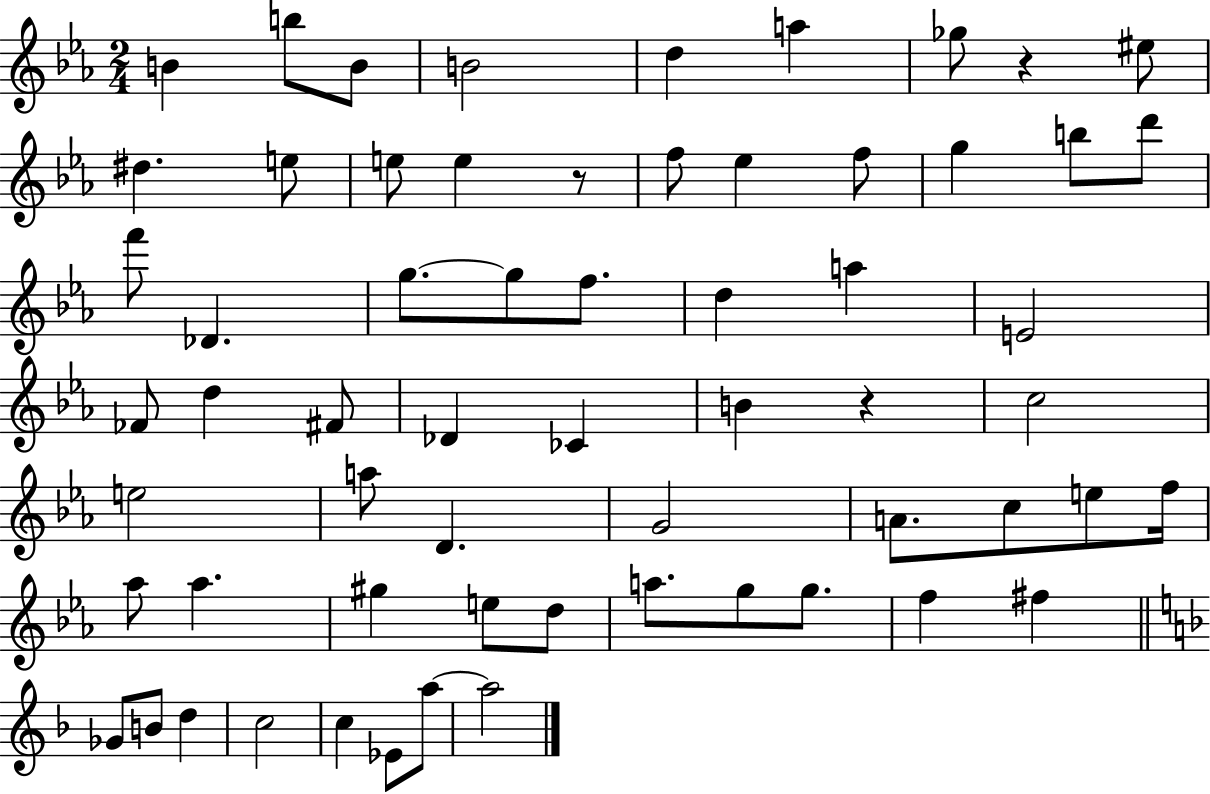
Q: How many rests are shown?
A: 3